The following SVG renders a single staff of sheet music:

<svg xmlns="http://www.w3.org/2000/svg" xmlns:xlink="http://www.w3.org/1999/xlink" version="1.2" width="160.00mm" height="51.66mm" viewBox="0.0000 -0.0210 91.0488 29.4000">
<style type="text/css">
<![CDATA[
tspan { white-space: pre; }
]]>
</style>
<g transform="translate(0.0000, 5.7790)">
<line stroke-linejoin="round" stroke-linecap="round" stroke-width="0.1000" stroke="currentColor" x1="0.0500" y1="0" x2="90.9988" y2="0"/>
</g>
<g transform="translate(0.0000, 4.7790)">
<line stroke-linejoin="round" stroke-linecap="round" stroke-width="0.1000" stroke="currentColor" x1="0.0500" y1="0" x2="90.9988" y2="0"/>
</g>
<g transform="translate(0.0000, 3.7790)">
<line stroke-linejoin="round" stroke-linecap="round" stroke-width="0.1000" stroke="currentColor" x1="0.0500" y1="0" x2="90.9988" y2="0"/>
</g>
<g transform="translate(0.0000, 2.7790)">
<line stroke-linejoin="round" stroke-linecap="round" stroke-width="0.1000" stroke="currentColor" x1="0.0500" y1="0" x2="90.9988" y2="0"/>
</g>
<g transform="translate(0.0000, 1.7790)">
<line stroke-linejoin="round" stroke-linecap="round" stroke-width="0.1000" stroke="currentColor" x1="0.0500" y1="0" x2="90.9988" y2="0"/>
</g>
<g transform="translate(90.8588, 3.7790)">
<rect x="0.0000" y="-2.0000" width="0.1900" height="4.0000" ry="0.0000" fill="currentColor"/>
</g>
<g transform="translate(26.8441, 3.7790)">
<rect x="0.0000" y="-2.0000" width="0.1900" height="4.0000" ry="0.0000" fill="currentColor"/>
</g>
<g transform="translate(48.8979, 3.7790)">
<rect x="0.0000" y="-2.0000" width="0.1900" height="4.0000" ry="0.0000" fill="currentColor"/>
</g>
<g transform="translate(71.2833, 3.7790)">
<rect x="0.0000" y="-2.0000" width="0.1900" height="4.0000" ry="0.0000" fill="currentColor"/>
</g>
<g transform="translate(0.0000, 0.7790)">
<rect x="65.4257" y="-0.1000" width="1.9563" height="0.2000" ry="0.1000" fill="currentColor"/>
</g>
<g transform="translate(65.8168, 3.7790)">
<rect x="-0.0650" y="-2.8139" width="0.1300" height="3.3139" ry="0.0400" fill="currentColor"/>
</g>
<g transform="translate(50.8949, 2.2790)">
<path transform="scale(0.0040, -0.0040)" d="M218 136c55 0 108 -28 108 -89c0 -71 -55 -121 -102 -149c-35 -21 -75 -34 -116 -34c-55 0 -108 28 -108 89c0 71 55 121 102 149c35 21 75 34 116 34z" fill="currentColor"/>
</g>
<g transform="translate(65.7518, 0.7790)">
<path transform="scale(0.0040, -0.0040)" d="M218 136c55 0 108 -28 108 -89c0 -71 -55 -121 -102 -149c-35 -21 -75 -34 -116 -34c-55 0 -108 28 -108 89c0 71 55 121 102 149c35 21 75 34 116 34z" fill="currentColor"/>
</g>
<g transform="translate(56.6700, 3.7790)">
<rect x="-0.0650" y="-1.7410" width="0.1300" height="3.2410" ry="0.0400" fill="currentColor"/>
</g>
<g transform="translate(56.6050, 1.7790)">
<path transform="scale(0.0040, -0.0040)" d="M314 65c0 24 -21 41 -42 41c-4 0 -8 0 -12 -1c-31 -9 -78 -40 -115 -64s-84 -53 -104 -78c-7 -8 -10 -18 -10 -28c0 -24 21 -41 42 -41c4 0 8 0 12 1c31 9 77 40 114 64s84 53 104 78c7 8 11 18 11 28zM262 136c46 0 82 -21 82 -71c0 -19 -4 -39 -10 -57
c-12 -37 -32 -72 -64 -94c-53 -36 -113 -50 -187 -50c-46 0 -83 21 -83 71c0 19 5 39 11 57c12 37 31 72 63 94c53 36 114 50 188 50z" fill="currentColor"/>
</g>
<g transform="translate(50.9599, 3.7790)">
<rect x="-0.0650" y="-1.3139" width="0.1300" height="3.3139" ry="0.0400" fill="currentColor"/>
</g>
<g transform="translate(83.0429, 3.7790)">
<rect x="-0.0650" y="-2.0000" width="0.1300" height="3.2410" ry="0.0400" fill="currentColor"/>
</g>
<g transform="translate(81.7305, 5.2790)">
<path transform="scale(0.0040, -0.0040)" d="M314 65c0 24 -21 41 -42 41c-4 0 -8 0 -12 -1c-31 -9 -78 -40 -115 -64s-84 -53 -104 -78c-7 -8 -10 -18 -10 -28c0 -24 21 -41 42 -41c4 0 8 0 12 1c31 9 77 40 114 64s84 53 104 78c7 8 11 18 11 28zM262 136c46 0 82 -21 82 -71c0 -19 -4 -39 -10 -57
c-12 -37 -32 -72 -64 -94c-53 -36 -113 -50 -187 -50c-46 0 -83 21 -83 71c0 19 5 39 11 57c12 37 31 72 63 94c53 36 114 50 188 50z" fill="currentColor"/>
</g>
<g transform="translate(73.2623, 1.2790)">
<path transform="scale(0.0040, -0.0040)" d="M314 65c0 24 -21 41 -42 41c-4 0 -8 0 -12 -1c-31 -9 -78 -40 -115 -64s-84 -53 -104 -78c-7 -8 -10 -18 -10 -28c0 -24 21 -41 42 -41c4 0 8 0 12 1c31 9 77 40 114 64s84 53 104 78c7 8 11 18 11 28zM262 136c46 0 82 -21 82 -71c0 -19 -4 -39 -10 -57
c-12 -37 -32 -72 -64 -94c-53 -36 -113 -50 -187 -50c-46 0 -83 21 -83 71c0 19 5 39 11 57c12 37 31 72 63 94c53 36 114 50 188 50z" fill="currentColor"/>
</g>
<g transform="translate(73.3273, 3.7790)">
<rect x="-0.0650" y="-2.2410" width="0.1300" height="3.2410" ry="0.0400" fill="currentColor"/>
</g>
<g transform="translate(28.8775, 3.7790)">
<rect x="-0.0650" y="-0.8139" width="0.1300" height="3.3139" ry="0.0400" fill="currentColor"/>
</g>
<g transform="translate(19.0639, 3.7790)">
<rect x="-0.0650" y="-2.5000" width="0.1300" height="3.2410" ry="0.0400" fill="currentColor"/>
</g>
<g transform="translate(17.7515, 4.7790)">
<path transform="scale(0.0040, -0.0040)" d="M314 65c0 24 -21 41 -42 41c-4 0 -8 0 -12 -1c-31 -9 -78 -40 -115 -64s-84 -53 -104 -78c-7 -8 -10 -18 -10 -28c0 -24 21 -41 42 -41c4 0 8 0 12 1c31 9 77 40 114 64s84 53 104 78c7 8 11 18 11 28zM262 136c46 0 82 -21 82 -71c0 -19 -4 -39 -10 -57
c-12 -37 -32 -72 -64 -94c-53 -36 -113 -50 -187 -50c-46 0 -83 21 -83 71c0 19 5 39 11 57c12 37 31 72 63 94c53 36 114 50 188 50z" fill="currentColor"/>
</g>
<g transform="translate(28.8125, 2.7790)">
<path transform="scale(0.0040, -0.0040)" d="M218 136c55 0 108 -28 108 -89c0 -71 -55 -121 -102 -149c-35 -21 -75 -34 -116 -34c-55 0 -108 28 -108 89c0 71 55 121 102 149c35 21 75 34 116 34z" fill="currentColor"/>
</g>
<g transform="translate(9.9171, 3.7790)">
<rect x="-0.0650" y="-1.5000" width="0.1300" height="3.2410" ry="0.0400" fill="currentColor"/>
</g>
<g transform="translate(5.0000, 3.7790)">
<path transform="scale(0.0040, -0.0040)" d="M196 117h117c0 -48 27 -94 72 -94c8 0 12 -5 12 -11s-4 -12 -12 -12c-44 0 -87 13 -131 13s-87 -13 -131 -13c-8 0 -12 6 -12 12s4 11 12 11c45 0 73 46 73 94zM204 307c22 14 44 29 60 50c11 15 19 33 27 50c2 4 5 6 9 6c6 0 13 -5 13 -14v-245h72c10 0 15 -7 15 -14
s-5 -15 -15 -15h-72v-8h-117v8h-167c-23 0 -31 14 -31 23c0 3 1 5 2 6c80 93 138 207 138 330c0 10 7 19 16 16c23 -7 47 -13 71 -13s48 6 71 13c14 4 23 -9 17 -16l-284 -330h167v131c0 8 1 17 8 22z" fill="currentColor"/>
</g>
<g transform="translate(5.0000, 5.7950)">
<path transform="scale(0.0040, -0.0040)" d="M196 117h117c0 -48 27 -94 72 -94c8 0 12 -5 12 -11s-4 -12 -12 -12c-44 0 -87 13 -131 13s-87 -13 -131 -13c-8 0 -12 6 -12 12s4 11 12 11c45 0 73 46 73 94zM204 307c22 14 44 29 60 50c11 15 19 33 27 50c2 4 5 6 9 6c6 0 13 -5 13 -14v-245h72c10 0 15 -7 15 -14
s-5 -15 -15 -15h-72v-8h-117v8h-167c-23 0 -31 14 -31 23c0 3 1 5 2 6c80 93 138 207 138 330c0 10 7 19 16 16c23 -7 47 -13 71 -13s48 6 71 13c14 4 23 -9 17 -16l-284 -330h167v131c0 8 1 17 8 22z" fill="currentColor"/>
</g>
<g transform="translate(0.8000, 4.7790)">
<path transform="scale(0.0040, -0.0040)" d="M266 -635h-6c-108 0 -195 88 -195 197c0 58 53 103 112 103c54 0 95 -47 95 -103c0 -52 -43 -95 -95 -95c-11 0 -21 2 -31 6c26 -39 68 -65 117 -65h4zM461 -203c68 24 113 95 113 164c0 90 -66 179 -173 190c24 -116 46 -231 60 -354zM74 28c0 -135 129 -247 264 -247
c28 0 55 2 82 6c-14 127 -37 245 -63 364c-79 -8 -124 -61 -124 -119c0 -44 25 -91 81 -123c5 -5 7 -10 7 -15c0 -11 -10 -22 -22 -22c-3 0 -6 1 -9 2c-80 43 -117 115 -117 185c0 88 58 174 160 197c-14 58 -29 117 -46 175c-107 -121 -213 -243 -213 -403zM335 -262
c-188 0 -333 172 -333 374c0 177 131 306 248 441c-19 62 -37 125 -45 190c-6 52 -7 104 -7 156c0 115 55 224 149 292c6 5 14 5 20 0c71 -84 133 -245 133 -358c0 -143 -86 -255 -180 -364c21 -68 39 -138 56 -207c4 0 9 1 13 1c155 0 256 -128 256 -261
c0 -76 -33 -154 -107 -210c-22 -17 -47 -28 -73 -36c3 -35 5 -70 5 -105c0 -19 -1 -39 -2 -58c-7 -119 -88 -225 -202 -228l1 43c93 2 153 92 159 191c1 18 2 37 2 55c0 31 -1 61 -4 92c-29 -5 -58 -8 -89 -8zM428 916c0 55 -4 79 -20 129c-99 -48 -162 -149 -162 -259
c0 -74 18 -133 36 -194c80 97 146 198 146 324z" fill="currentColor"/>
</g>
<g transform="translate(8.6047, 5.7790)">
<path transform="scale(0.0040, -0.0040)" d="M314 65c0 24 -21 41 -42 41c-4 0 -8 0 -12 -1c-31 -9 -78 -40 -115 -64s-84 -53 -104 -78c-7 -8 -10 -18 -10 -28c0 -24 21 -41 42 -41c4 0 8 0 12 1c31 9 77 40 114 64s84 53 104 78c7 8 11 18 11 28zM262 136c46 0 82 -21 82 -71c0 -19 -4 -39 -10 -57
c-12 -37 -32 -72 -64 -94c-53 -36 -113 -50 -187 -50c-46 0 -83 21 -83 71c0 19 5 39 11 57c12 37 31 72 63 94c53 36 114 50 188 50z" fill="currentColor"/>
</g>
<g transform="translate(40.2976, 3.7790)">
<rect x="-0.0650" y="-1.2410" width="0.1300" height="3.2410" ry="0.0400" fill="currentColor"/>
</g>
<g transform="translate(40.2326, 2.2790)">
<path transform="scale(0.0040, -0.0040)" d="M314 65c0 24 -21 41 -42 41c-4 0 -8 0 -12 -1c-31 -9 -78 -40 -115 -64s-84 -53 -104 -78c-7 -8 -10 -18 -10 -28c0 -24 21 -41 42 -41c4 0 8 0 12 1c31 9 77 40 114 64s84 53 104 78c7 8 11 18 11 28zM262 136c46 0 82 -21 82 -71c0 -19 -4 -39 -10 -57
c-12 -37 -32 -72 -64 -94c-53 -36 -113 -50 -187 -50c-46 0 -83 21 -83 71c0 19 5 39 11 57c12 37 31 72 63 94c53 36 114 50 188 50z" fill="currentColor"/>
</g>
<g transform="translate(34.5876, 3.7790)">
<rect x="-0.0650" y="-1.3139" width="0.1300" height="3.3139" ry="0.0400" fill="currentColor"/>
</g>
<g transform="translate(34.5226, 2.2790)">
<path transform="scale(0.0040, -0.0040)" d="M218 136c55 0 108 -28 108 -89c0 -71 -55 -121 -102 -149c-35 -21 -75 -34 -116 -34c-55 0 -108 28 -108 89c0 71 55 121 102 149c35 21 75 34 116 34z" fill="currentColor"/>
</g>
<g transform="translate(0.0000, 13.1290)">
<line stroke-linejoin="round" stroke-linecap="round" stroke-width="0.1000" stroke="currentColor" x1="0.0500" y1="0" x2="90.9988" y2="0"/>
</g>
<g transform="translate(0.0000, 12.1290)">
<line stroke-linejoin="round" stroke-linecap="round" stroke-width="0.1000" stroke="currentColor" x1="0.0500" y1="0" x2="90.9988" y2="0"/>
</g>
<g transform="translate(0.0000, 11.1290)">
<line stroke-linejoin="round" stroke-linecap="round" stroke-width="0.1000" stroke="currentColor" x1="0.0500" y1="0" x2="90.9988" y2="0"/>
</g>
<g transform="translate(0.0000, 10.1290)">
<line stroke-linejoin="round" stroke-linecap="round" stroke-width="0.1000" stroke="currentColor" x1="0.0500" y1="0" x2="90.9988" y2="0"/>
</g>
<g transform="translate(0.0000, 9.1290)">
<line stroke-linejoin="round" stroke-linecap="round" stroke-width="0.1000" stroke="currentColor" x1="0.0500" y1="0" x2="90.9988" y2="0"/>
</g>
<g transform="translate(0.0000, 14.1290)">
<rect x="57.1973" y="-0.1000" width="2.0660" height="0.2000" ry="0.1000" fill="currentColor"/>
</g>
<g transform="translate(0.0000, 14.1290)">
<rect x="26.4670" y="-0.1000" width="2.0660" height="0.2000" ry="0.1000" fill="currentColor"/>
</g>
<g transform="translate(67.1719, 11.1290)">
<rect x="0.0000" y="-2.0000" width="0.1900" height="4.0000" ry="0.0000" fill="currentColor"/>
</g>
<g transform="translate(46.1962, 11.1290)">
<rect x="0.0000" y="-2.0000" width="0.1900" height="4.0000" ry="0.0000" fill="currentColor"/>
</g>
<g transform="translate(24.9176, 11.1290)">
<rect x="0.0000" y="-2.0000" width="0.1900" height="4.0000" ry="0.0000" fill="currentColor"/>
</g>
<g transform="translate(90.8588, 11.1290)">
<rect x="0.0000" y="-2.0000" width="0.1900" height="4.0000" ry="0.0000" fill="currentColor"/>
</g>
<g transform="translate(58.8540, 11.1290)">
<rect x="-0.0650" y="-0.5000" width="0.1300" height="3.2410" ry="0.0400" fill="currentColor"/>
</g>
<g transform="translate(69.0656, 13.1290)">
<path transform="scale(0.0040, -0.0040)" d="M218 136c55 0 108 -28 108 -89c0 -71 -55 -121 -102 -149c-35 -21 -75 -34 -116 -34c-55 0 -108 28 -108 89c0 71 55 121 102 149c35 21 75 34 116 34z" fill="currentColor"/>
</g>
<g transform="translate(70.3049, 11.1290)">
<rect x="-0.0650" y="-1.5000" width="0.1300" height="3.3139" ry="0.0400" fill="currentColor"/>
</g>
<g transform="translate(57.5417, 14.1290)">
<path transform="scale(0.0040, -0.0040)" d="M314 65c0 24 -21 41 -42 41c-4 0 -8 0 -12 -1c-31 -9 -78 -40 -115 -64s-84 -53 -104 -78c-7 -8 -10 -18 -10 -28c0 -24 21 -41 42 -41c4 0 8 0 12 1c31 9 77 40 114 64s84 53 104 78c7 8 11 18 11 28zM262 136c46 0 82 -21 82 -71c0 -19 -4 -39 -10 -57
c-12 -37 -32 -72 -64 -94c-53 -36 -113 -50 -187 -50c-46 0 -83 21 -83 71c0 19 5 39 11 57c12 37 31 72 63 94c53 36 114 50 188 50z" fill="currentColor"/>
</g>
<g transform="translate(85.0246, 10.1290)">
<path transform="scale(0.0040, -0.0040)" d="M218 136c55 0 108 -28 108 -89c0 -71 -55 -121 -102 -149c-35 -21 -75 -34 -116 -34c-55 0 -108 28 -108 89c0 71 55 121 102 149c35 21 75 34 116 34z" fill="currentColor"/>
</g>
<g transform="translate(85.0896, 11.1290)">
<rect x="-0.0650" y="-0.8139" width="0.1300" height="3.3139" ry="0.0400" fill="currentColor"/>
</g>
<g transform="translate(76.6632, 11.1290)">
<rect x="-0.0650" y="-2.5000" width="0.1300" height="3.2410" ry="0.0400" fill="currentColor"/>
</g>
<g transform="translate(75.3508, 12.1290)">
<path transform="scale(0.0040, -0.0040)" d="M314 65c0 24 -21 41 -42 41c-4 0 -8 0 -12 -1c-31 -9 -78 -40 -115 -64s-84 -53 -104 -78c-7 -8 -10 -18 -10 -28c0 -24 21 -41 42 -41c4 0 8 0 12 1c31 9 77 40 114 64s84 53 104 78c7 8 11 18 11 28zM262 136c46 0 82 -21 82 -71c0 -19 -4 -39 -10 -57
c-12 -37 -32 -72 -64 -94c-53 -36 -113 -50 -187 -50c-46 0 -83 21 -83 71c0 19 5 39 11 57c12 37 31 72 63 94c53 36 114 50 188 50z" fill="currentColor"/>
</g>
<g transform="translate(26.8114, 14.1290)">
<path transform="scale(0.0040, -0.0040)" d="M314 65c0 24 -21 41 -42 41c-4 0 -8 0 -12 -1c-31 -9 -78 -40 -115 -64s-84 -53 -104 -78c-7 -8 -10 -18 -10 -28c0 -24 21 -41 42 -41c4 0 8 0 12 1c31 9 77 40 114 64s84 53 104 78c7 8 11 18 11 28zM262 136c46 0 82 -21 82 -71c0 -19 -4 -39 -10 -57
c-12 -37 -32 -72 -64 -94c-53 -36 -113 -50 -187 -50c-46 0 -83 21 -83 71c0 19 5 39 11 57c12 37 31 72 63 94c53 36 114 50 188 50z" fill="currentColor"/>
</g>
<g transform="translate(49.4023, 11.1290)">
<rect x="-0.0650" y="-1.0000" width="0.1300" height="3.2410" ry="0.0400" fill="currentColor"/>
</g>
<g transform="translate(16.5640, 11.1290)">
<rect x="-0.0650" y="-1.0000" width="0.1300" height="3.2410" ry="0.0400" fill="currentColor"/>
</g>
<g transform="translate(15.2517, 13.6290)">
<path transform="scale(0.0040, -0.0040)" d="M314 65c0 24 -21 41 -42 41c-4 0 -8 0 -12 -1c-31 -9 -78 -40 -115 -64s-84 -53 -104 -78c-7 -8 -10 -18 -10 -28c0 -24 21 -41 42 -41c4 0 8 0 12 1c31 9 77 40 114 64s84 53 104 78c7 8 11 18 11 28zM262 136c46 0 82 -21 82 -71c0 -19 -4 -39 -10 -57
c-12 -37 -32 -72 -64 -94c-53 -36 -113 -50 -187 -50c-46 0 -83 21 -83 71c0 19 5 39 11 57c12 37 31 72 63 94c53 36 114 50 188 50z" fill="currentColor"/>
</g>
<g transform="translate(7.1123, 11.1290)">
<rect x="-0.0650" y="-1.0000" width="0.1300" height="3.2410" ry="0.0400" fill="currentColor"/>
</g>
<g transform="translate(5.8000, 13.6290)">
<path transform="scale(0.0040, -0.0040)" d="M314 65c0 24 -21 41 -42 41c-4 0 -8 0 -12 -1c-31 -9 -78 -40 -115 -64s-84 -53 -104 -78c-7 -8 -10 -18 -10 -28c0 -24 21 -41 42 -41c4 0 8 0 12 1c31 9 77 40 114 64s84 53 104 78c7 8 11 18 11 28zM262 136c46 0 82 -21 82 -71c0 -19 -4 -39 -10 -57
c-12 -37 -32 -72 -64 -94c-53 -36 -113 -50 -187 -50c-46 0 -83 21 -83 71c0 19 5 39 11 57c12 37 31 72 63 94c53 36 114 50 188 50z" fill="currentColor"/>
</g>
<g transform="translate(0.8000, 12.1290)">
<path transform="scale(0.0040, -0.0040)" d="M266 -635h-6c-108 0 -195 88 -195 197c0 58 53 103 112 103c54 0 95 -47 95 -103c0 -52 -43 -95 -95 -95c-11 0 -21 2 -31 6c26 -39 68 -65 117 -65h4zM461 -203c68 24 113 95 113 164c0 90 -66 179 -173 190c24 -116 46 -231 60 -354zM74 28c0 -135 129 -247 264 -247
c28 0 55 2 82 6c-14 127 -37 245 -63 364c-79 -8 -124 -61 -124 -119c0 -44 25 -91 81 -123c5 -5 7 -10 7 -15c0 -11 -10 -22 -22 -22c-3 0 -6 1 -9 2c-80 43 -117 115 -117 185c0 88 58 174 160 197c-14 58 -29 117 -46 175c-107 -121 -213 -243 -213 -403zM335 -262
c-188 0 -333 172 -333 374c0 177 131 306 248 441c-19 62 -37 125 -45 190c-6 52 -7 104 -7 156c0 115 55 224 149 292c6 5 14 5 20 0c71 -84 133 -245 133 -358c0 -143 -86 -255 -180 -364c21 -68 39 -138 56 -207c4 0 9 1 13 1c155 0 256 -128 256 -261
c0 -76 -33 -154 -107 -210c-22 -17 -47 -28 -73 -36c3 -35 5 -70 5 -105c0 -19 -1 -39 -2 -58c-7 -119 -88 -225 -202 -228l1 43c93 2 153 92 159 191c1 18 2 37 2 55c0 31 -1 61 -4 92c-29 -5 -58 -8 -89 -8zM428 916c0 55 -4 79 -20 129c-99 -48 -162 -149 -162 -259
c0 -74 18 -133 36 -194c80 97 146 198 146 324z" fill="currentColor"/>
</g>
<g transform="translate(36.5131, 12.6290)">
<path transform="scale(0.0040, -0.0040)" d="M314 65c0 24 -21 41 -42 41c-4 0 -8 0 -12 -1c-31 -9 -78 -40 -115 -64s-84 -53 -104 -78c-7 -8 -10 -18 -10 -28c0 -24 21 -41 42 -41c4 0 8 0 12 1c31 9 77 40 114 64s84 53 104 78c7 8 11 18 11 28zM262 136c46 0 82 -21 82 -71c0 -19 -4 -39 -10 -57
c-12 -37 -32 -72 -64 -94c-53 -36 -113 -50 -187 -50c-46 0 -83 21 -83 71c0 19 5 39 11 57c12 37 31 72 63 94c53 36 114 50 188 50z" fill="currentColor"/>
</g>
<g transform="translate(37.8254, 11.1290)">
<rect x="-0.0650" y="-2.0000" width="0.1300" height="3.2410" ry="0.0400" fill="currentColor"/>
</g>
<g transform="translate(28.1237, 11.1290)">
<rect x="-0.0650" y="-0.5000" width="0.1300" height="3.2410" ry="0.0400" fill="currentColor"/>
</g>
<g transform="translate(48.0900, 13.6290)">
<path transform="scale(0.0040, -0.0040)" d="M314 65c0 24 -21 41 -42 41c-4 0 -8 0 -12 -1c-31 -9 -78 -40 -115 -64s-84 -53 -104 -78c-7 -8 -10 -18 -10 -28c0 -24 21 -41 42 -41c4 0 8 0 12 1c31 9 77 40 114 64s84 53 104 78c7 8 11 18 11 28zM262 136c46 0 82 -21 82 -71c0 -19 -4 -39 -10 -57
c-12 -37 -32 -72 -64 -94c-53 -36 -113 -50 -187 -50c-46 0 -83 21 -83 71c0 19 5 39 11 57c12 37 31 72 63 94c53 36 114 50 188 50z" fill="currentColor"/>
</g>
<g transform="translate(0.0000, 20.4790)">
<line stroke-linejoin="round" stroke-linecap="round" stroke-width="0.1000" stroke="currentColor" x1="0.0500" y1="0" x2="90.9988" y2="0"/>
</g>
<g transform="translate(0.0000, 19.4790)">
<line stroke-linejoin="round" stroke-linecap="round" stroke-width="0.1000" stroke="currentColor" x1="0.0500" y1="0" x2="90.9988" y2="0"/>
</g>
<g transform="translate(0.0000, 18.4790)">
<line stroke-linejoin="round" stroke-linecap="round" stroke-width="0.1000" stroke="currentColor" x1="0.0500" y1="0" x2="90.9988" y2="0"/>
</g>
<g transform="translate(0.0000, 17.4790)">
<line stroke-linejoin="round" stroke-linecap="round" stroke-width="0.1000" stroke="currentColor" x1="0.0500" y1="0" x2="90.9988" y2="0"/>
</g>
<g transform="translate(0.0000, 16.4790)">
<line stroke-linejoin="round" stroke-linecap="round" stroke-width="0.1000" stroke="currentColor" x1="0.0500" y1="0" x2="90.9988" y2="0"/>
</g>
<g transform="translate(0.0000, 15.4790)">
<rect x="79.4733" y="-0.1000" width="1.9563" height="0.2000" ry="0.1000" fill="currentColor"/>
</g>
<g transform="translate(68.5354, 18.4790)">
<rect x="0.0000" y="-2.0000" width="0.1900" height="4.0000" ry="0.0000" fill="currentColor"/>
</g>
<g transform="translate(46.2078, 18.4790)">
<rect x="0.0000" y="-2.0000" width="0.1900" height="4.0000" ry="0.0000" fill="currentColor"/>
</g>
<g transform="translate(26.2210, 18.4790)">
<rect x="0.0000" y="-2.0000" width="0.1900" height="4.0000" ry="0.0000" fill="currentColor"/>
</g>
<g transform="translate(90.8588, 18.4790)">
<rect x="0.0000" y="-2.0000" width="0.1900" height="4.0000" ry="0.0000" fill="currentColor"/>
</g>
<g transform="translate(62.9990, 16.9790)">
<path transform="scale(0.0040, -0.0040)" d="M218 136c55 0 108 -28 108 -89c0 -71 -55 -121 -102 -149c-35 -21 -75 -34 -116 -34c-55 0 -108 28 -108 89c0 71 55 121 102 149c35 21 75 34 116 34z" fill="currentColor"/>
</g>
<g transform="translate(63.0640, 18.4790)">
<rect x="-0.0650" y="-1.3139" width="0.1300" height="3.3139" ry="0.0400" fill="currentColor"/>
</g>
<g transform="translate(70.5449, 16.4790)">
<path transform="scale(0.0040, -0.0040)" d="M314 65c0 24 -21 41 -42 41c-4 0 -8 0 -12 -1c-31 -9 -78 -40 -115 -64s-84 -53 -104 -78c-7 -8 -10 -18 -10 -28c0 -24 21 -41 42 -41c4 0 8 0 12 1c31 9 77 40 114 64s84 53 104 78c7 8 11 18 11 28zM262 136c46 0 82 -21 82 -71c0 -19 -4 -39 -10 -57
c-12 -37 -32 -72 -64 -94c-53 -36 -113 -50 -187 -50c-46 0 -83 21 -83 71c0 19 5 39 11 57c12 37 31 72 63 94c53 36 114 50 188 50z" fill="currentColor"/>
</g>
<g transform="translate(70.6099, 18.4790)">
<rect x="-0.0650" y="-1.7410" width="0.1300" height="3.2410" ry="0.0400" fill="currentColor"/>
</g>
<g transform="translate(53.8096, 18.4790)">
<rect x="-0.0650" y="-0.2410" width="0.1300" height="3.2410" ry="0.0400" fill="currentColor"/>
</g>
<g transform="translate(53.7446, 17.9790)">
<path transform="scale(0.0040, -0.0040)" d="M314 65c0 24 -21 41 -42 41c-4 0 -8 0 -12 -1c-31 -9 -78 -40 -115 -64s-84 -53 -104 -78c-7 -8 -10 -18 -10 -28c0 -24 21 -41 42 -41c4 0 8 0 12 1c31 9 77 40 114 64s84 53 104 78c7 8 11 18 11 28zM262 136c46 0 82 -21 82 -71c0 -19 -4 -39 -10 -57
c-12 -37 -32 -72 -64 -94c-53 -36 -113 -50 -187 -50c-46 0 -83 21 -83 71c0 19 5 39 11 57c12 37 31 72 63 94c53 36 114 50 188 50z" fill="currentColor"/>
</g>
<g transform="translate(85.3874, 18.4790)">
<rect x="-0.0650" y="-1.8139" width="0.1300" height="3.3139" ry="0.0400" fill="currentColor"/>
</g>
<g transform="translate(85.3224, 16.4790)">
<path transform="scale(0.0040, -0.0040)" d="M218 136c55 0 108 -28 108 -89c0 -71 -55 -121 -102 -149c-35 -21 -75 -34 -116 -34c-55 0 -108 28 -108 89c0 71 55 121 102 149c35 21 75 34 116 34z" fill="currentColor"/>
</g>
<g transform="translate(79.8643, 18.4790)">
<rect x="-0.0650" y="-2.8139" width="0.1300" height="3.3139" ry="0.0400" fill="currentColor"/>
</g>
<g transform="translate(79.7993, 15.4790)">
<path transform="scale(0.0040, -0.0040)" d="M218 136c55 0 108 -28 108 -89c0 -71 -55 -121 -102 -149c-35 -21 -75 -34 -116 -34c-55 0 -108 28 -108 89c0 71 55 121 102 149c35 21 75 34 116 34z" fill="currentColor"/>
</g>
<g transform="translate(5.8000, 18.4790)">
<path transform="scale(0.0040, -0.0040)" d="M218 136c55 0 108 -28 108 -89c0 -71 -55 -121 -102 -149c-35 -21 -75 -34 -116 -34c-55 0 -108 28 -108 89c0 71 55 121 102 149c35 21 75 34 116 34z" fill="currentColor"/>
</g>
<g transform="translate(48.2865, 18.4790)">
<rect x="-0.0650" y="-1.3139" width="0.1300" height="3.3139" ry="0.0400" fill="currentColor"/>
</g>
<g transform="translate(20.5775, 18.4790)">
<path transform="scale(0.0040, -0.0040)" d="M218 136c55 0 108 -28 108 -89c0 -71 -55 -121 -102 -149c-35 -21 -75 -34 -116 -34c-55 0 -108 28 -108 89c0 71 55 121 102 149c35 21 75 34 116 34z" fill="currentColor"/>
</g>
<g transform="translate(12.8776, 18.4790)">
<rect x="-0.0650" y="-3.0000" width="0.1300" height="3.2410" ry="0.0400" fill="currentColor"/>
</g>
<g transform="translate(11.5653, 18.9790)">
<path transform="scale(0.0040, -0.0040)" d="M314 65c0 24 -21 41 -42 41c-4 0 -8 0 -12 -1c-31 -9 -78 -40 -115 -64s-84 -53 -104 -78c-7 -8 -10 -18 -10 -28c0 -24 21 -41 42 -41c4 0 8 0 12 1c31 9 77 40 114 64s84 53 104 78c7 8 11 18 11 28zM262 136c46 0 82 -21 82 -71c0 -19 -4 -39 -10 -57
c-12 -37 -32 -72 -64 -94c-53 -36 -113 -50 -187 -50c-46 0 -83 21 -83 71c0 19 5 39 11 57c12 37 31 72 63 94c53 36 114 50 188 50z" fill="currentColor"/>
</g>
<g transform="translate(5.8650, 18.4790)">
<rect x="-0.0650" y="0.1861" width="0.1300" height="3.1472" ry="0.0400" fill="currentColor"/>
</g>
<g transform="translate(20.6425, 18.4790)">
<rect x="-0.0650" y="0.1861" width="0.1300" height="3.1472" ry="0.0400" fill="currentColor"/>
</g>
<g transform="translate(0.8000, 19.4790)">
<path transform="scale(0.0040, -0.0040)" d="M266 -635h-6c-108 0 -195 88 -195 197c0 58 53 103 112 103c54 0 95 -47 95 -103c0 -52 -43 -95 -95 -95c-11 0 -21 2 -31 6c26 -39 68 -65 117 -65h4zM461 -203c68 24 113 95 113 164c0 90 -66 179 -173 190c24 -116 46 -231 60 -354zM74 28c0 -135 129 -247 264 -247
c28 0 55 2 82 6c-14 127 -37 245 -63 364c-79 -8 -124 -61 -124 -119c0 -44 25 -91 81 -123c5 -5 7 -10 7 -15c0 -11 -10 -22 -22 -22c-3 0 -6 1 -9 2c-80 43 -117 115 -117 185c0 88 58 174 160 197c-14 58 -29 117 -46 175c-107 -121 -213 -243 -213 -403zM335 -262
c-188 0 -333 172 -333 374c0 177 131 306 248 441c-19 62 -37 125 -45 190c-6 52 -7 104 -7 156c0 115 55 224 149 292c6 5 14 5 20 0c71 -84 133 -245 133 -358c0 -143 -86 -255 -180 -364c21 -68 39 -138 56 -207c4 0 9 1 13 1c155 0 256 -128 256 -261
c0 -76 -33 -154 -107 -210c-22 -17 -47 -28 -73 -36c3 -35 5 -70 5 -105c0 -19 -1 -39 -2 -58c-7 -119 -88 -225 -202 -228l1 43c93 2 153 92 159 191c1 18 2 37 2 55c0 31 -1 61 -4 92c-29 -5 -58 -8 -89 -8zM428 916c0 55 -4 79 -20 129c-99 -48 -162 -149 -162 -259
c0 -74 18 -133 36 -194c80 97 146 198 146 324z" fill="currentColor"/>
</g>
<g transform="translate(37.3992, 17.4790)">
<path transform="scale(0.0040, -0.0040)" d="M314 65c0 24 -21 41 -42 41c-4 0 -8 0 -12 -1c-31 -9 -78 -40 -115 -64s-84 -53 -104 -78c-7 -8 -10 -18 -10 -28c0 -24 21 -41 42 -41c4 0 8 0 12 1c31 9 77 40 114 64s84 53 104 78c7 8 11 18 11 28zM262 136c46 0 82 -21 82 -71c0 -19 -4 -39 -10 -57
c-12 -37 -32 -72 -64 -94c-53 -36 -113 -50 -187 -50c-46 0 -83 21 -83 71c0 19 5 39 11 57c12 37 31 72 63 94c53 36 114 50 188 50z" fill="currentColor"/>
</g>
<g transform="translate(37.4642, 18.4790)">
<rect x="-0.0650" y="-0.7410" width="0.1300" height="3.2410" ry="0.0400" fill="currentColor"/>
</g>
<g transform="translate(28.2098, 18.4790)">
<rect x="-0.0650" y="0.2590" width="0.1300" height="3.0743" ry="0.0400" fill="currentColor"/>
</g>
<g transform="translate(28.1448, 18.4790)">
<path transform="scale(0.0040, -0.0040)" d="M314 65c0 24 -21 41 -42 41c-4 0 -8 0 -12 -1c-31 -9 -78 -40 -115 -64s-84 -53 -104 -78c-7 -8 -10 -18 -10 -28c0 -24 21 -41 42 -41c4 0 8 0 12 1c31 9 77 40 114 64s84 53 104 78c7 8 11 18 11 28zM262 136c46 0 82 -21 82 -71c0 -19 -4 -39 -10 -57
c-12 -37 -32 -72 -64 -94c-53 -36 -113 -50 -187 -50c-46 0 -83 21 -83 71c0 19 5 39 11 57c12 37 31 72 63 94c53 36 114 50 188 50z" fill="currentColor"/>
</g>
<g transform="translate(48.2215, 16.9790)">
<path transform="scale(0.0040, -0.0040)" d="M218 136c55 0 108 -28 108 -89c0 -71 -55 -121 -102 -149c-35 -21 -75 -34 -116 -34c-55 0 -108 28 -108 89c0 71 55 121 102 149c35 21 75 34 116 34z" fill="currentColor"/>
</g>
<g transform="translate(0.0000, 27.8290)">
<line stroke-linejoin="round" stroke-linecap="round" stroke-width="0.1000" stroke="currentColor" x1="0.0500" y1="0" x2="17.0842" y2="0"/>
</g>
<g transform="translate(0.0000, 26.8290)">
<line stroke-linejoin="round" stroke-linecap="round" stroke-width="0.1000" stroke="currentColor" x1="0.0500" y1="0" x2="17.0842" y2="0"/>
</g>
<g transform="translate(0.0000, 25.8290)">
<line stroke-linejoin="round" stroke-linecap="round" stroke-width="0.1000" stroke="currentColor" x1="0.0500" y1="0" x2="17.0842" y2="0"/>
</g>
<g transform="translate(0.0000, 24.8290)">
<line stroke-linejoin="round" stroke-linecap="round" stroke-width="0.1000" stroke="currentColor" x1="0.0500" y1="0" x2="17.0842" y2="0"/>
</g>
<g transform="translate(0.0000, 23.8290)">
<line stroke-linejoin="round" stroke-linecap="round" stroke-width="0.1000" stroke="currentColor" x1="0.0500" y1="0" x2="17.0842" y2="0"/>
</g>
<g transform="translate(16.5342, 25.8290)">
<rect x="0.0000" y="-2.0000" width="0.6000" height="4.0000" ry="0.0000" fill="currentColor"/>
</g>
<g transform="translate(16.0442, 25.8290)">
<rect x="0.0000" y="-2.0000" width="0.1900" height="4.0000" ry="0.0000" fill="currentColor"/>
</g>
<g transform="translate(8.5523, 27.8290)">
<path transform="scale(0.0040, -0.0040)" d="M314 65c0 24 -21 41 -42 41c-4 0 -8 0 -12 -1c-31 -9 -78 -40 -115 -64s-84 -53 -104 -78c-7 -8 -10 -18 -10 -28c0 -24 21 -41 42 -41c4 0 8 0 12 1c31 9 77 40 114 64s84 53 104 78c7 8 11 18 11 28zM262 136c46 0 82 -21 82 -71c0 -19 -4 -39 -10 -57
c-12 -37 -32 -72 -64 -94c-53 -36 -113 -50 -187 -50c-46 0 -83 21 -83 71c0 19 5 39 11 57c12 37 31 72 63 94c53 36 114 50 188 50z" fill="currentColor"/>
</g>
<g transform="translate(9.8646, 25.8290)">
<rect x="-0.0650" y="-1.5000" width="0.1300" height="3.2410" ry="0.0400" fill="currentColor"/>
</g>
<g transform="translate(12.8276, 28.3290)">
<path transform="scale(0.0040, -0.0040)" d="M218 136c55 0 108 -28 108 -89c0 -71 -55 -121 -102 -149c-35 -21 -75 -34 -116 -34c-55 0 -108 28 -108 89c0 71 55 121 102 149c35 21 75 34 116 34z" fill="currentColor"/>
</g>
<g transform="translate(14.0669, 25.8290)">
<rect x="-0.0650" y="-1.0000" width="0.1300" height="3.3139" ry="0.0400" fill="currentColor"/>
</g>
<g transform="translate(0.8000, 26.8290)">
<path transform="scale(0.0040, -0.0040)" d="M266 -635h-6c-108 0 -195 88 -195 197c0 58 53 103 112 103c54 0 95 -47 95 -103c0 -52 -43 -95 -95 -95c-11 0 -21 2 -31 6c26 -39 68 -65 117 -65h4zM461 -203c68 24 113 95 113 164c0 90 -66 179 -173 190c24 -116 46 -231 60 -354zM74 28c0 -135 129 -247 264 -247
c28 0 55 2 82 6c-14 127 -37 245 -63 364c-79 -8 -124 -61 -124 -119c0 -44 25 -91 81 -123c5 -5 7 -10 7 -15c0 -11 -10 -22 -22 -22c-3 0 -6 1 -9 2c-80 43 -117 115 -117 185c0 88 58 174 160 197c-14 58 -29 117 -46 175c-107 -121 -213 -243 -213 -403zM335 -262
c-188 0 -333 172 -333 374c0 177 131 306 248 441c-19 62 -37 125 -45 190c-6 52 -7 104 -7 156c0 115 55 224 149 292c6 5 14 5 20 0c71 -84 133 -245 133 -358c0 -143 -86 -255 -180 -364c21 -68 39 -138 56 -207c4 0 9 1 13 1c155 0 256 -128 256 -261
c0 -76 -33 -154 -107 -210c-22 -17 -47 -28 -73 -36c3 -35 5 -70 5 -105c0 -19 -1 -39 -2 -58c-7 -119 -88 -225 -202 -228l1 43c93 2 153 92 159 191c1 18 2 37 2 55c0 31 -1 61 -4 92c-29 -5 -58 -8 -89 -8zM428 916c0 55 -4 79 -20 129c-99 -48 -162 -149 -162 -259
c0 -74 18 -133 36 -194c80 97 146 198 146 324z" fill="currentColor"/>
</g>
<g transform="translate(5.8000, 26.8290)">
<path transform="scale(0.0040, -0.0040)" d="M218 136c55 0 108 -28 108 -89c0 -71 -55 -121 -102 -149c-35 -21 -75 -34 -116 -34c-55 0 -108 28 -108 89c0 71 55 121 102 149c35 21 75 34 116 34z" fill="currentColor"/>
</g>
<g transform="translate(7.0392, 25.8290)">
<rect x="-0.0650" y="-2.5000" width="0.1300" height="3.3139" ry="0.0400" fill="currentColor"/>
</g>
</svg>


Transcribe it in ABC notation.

X:1
T:
M:4/4
L:1/8
K:C
E4 G4 | d2 e2 e4 | e2 f4 a2 | g4 F4 |
D4 D4 | C4 F4 | D4 C4 | E2 G4 d2 |
B2 A4 B2 | B4 d4 | e2 c4 e2 | f4 a2 f2 |
G2 E4 D2 |]